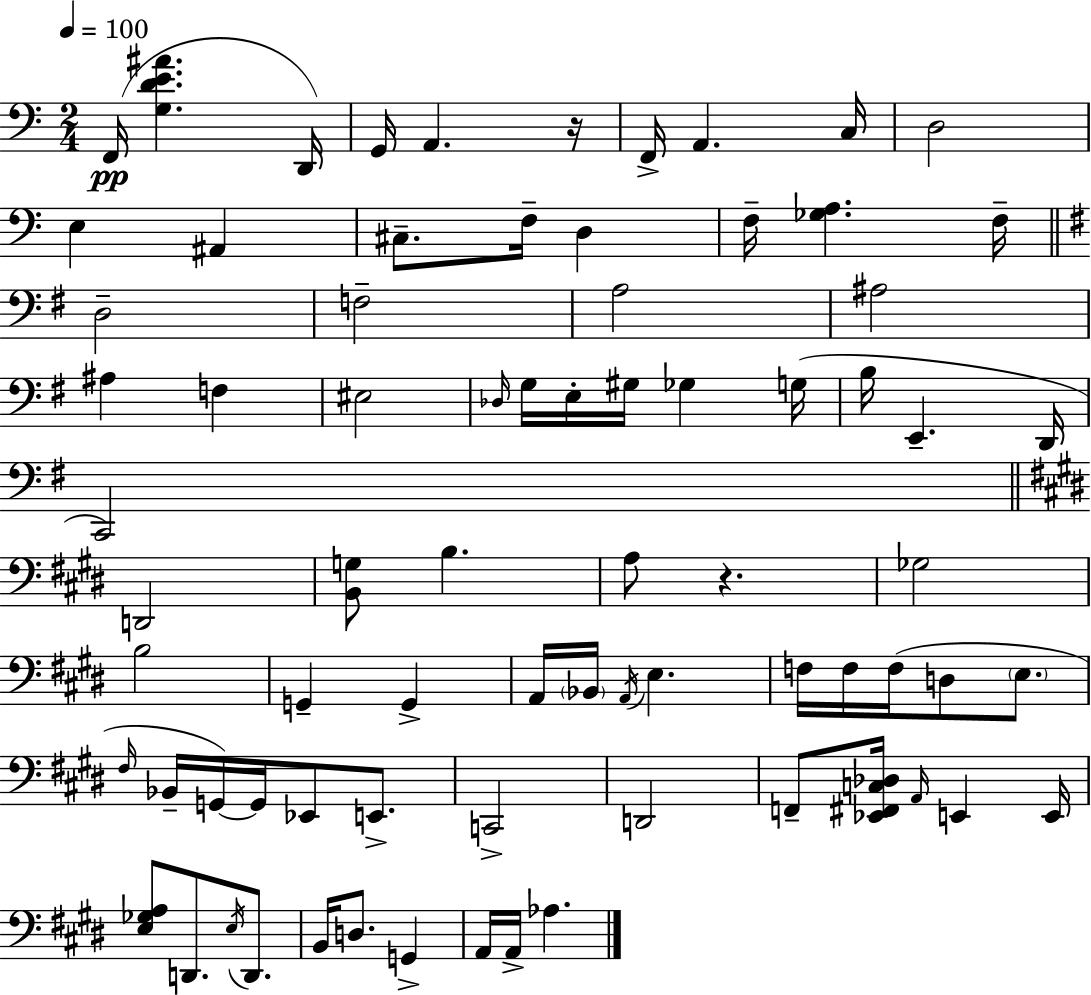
F2/s [G3,D4,E4,A#4]/q. D2/s G2/s A2/q. R/s F2/s A2/q. C3/s D3/h E3/q A#2/q C#3/e. F3/s D3/q F3/s [Gb3,A3]/q. F3/s D3/h F3/h A3/h A#3/h A#3/q F3/q E#3/h {Db3/s} G3/s E3/s G#3/s Gb3/q G3/s B3/s E2/q. D2/s C2/h D2/h [B2,G3]/e B3/q. A3/e R/q. Gb3/h B3/h G2/q G2/q A2/s Bb2/s {A2/s} E3/q. F3/s F3/s F3/s D3/e E3/e. {F#3/s} Bb2/s G2/s G2/s Eb2/e E2/e. C2/h D2/h F2/e [Eb2,F#2,C3,Db3]/s {A2/s} E2/q E2/s [E3,Gb3,A3]/e D2/e. {E3/s} D2/e. B2/s D3/e. G2/q A2/s A2/s Ab3/q.